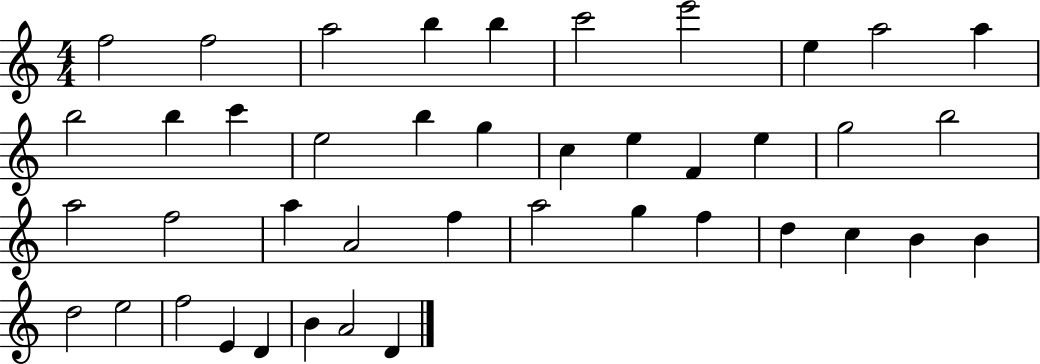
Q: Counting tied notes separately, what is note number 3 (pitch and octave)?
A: A5